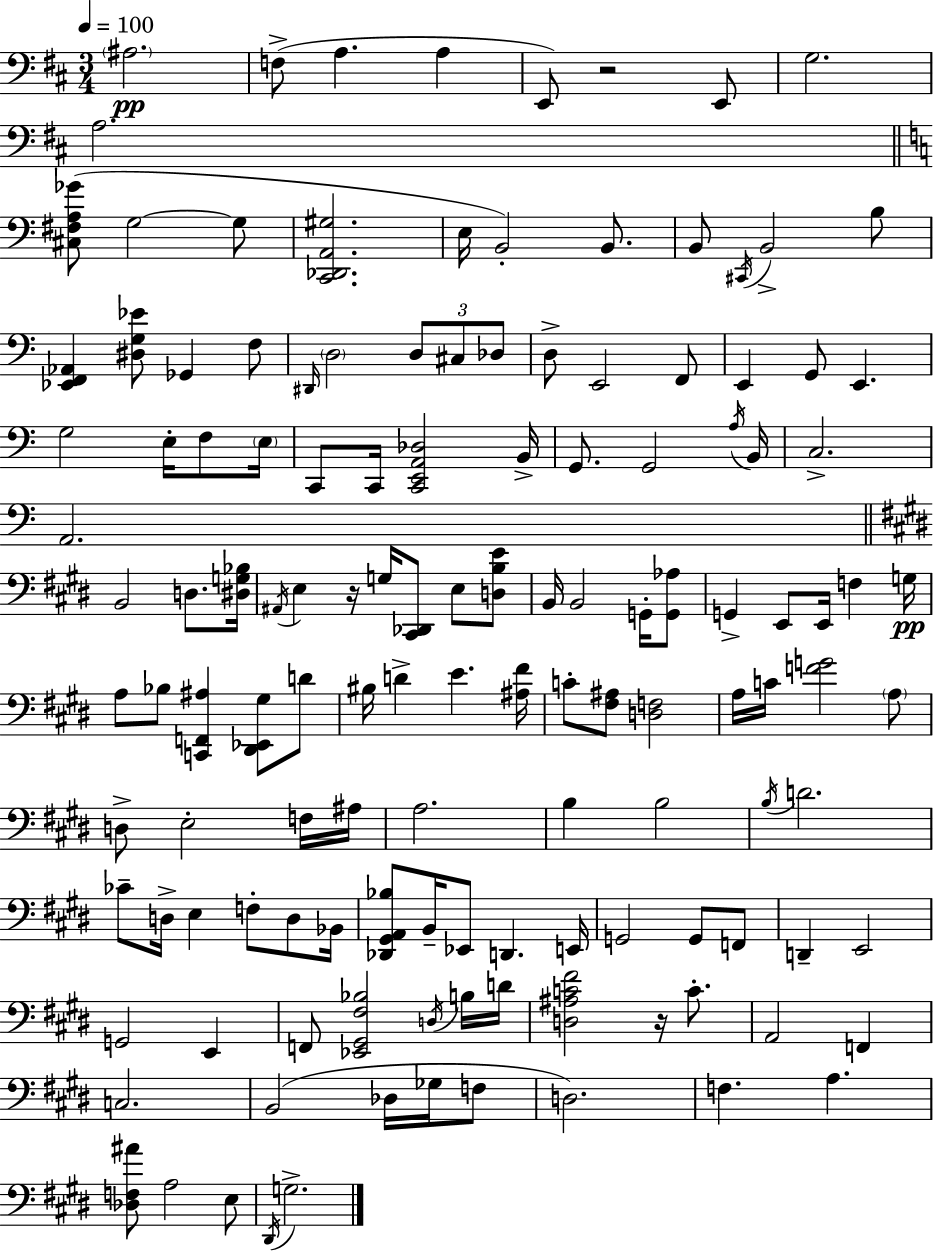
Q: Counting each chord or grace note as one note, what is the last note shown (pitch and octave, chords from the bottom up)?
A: G3